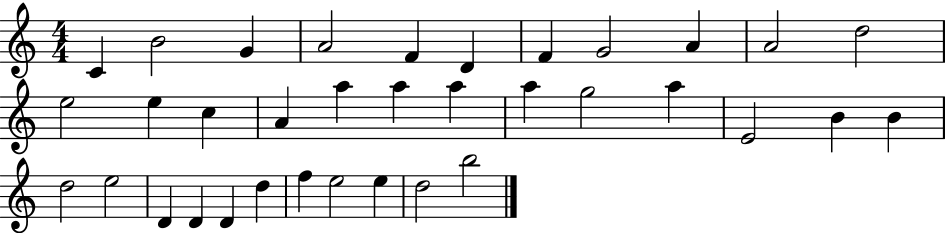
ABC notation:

X:1
T:
M:4/4
L:1/8
K:C
C2 B4 G2 | A4 F2 D2 | F2 G4 A2 | A4 d4 |
e4 e2 c2 | A2 a2 a2 a2 | a2 g4 a2 | E4 B2 B2 |
d4 e4 | D2 D2 D2 d2 | f2 e4 e2 | d4 b4 |]